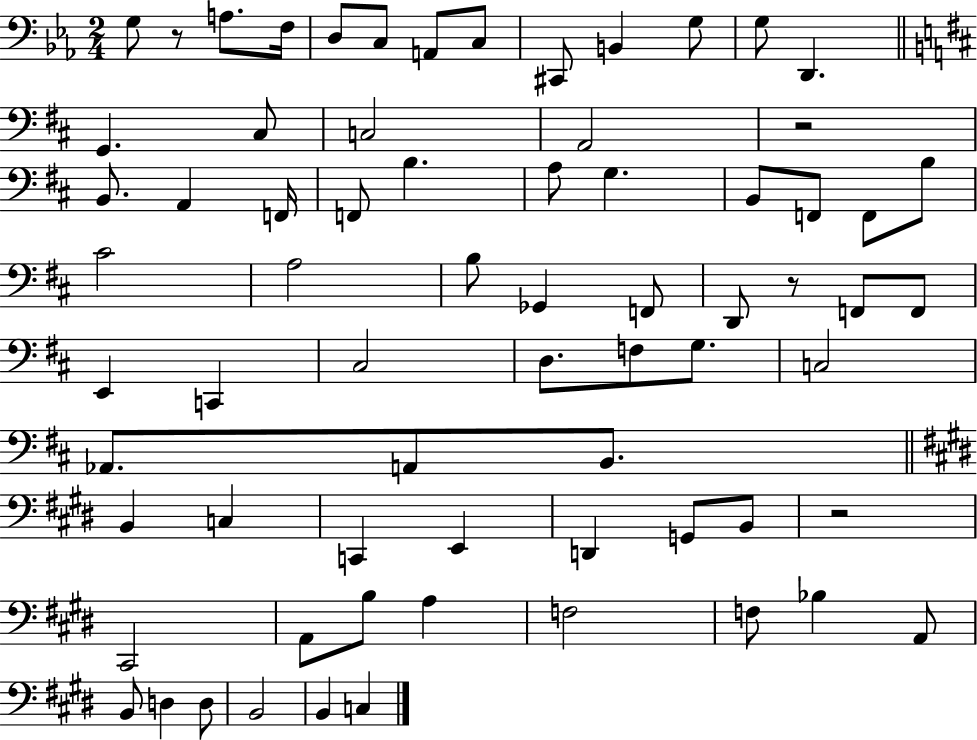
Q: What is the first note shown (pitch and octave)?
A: G3